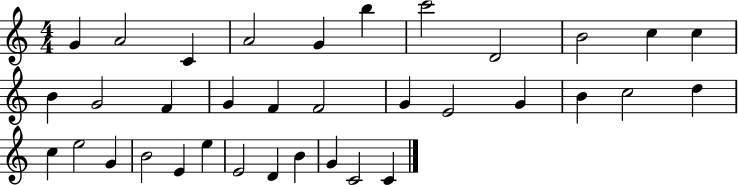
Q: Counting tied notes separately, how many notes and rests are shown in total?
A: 35